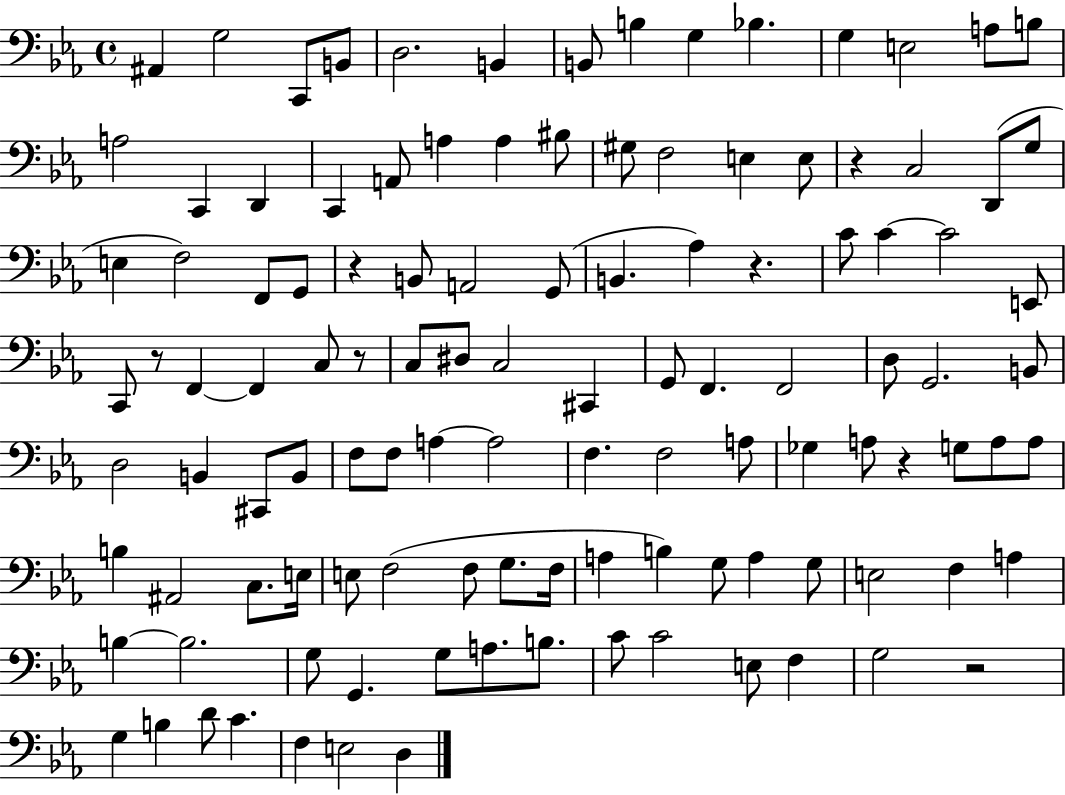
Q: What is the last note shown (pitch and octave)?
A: D3